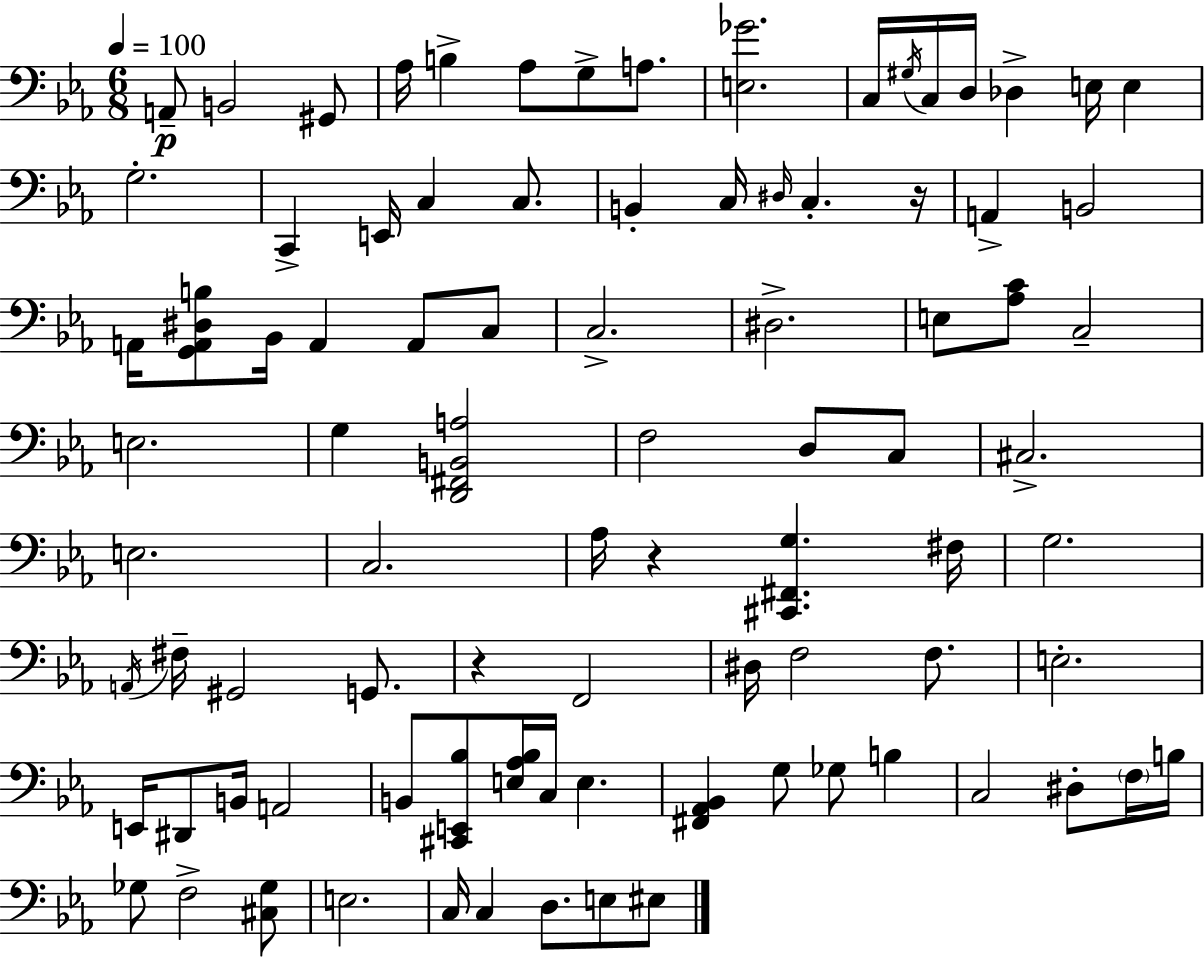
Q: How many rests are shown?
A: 3